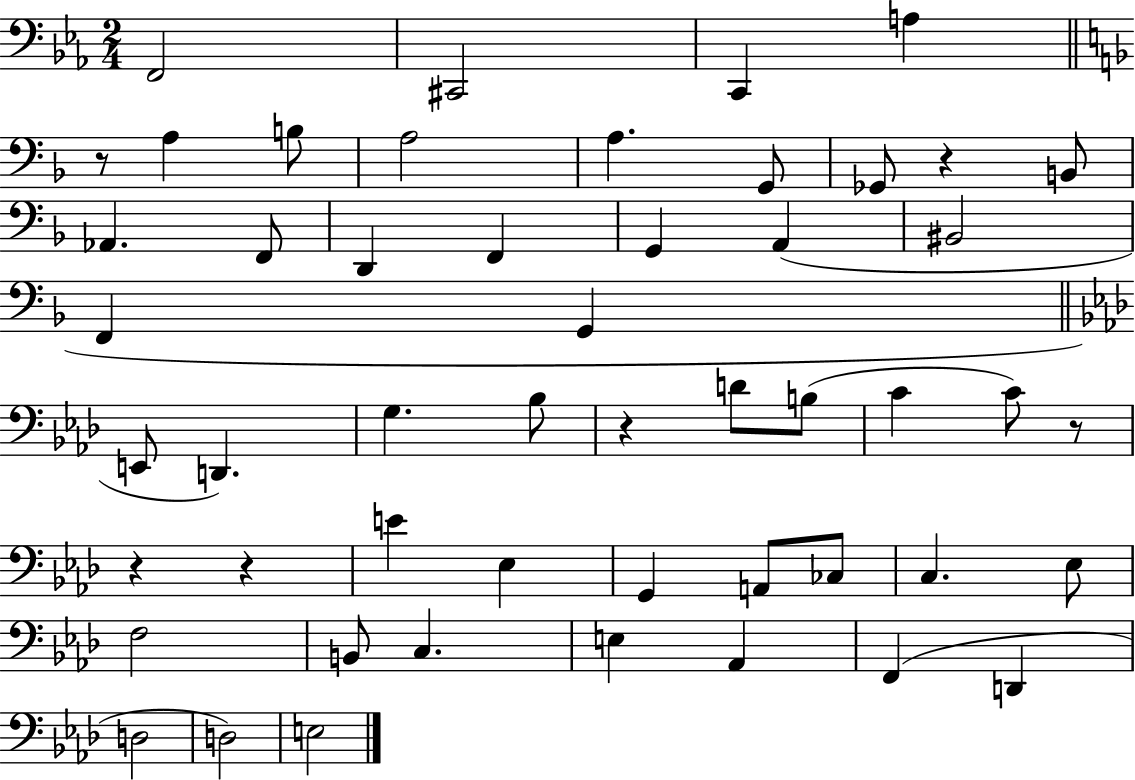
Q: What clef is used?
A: bass